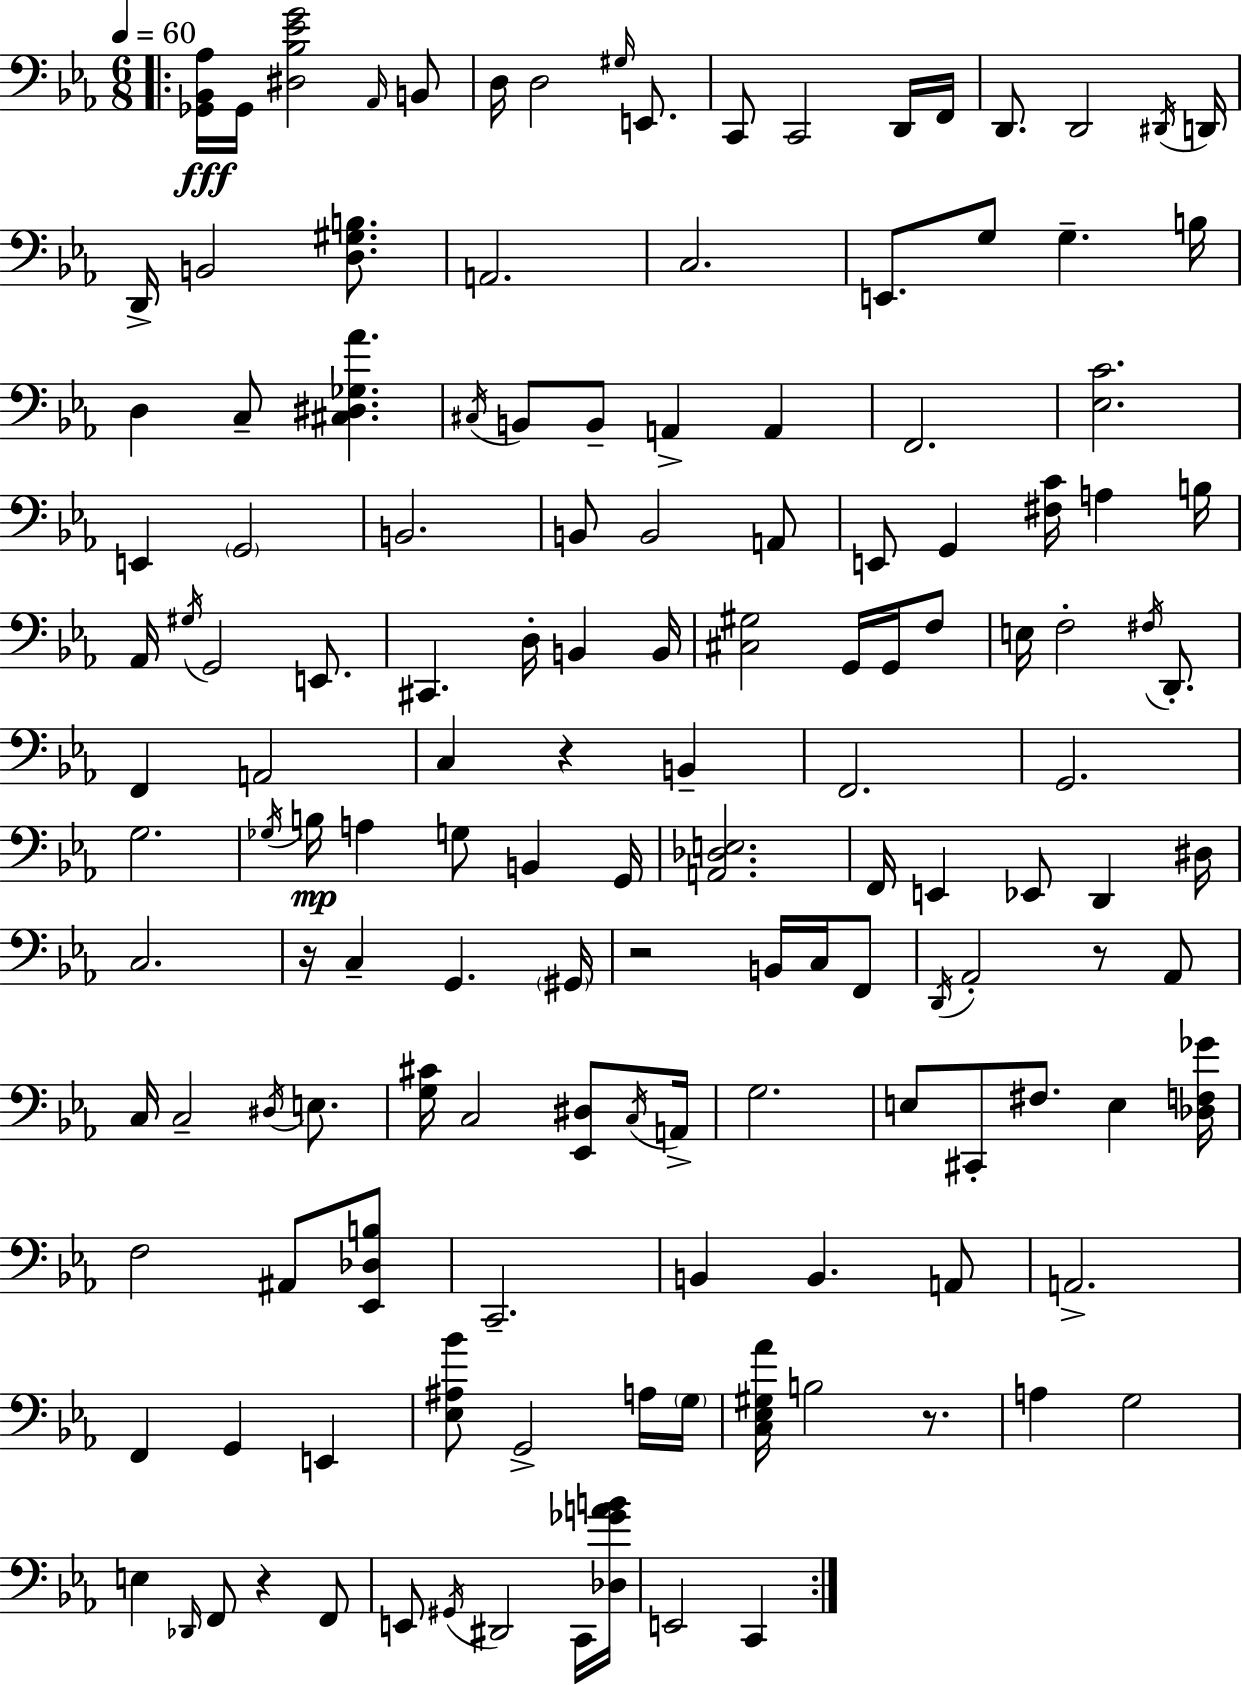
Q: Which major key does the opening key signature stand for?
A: Eb major